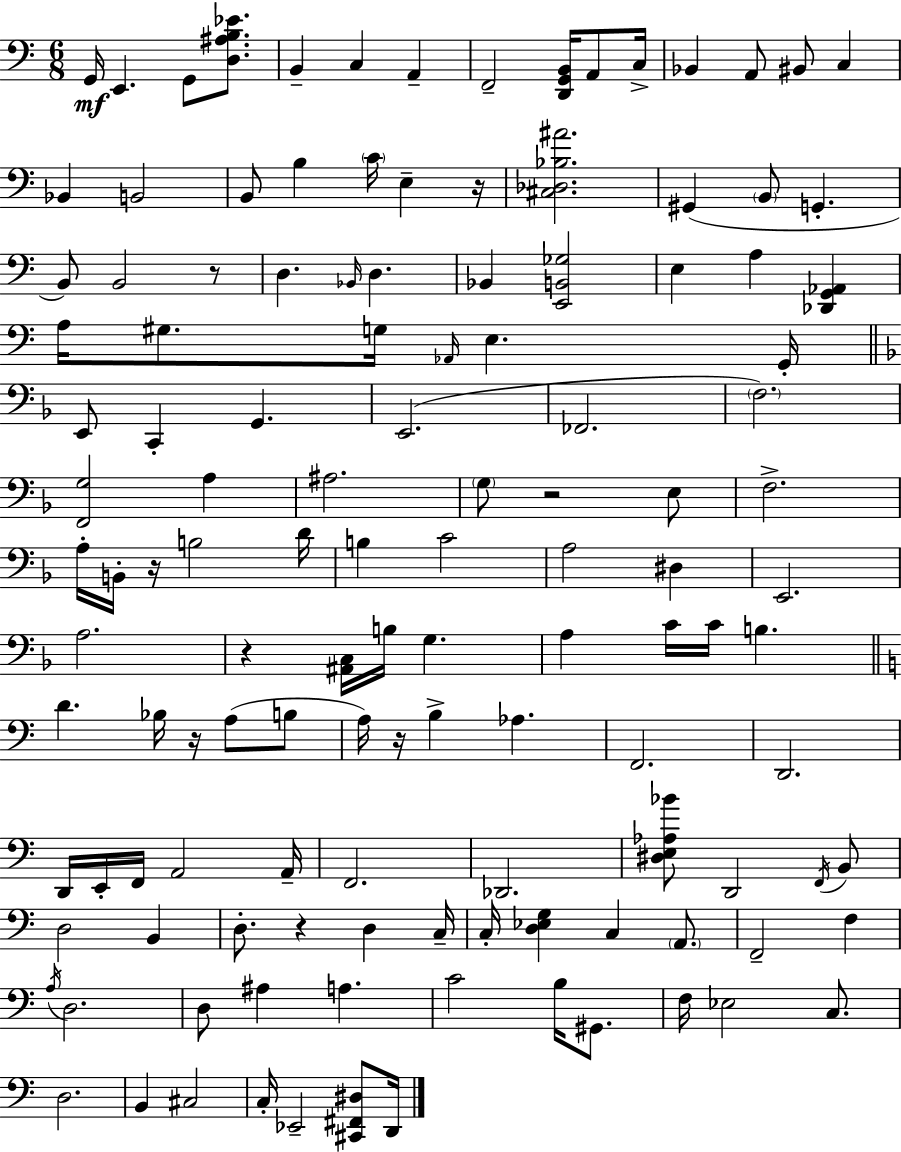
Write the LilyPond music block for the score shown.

{
  \clef bass
  \numericTimeSignature
  \time 6/8
  \key a \minor
  g,16\mf e,4. g,8 <d ais b ees'>8. | b,4-- c4 a,4-- | f,2-- <d, g, b,>16 a,8 c16-> | bes,4 a,8 bis,8 c4 | \break bes,4 b,2 | b,8 b4 \parenthesize c'16 e4-- r16 | <cis des bes ais'>2. | gis,4( \parenthesize b,8 g,4.-. | \break b,8) b,2 r8 | d4. \grace { bes,16 } d4. | bes,4 <e, b, ges>2 | e4 a4 <des, g, aes,>4 | \break a16 gis8. g16 \grace { aes,16 } e4. g,16-. | \bar "||" \break \key d \minor e,8 c,4-. g,4. | e,2.( | fes,2. | \parenthesize f2.) | \break <f, g>2 a4 | ais2. | \parenthesize g8 r2 e8 | f2.-> | \break a16-. b,16-. r16 b2 d'16 | b4 c'2 | a2 dis4 | e,2. | \break a2. | r4 <ais, c>16 b16 g4. | a4 c'16 c'16 b4. | \bar "||" \break \key c \major d'4. bes16 r16 a8( b8 | a16) r16 b4-> aes4. | f,2. | d,2. | \break d,16 e,16-. f,16 a,2 a,16-- | f,2. | des,2. | <dis e aes bes'>8 d,2 \acciaccatura { f,16 } b,8 | \break d2 b,4 | d8.-. r4 d4 c16-- | c16-. <d ees g>4 c4 \parenthesize a,8. | f,2-- f4 | \break \acciaccatura { a16 } d2. | d8 ais4 a4. | c'2 b16 gis,8. | f16 ees2 c8. | \break d2. | b,4 cis2 | c16-. ees,2-- <cis, fis, dis>8 d,16 | \bar "|."
}